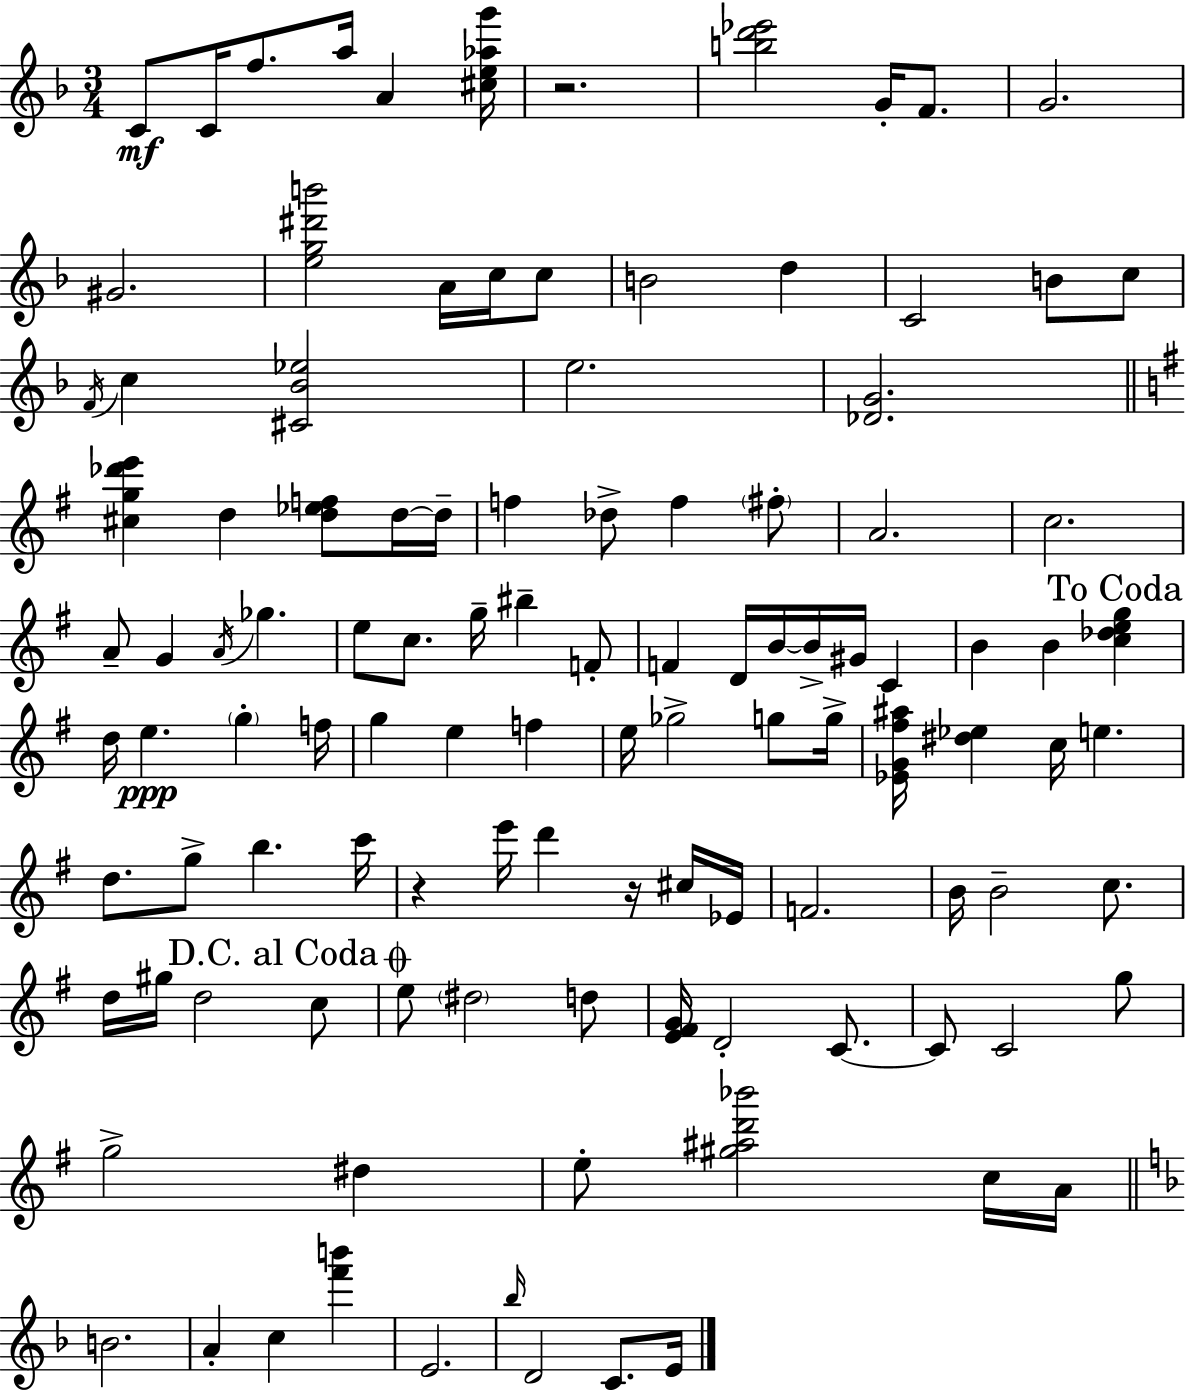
{
  \clef treble
  \numericTimeSignature
  \time 3/4
  \key d \minor
  c'8\mf c'16 f''8. a''16 a'4 <cis'' e'' aes'' g'''>16 | r2. | <b'' d''' ees'''>2 g'16-. f'8. | g'2. | \break gis'2. | <e'' g'' dis''' b'''>2 a'16 c''16 c''8 | b'2 d''4 | c'2 b'8 c''8 | \break \acciaccatura { f'16 } c''4 <cis' bes' ees''>2 | e''2. | <des' g'>2. | \bar "||" \break \key g \major <cis'' g'' des''' e'''>4 d''4 <d'' ees'' f''>8 d''16~ d''16-- | f''4 des''8-> f''4 \parenthesize fis''8-. | a'2. | c''2. | \break a'8-- g'4 \acciaccatura { a'16 } ges''4. | e''8 c''8. g''16-- bis''4-- f'8-. | f'4 d'16 b'16~ b'16-> gis'16 c'4 | b'4 b'4 <c'' des'' e'' g''>4 | \break \once \override Score.RehearsalMark.break-visibility = #begin-of-line-invisible \once \override Score.RehearsalMark.self-alignment-X = #RIGHT \mark "To Coda" d''16 e''4.\ppp \parenthesize g''4-. f''16 | g''4 e''4 f''4 | e''16 ges''2-> g''8 g''16-> | <ees' g' fis'' ais''>16 <dis'' ees''>4 c''16 e''4. | \break d''8. g''8-> b''4. c'''16 | r4 e'''16 d'''4 r16 cis''16 ees'16 | f'2. | b'16 b'2-- c''8. | \break d''16 gis''16 d''2 c''8 | \once \override Score.RehearsalMark.break-visibility = #begin-of-line-invisible \once \override Score.RehearsalMark.self-alignment-X = #RIGHT \mark "D.C. al Coda" <>^\markup { \musicglyph "scripts.coda" } e''8 \parenthesize dis''2 d''8 | <e' fis' g'>16 d'2-. c'8.~ | c'8 c'2 g''8 | \break g''2-> dis''4 | e''8-. <gis'' ais'' d''' bes'''>2 c''16 a'16 | \bar "||" \break \key f \major b'2. | a'4-. c''4 <f''' b'''>4 | e'2. | \grace { bes''16 } d'2 c'8. e'16 | \break \bar "|."
}